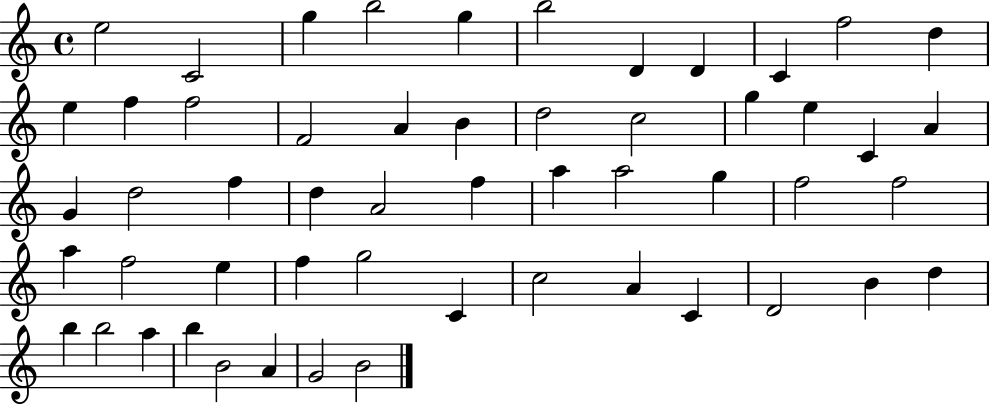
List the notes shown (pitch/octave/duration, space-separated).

E5/h C4/h G5/q B5/h G5/q B5/h D4/q D4/q C4/q F5/h D5/q E5/q F5/q F5/h F4/h A4/q B4/q D5/h C5/h G5/q E5/q C4/q A4/q G4/q D5/h F5/q D5/q A4/h F5/q A5/q A5/h G5/q F5/h F5/h A5/q F5/h E5/q F5/q G5/h C4/q C5/h A4/q C4/q D4/h B4/q D5/q B5/q B5/h A5/q B5/q B4/h A4/q G4/h B4/h